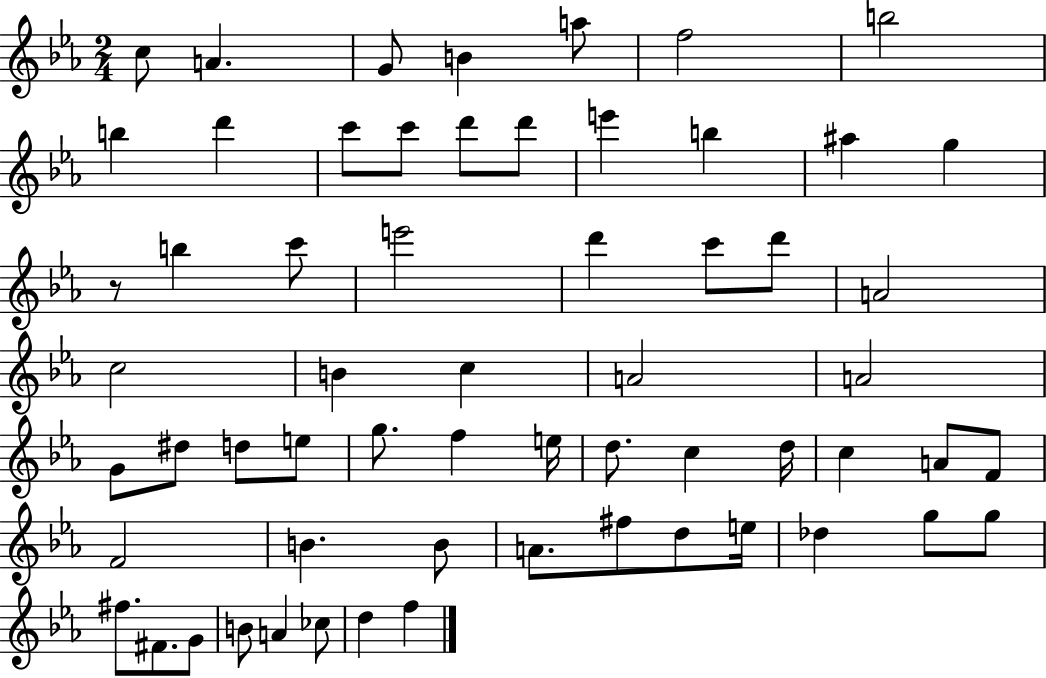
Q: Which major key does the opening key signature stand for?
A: Eb major